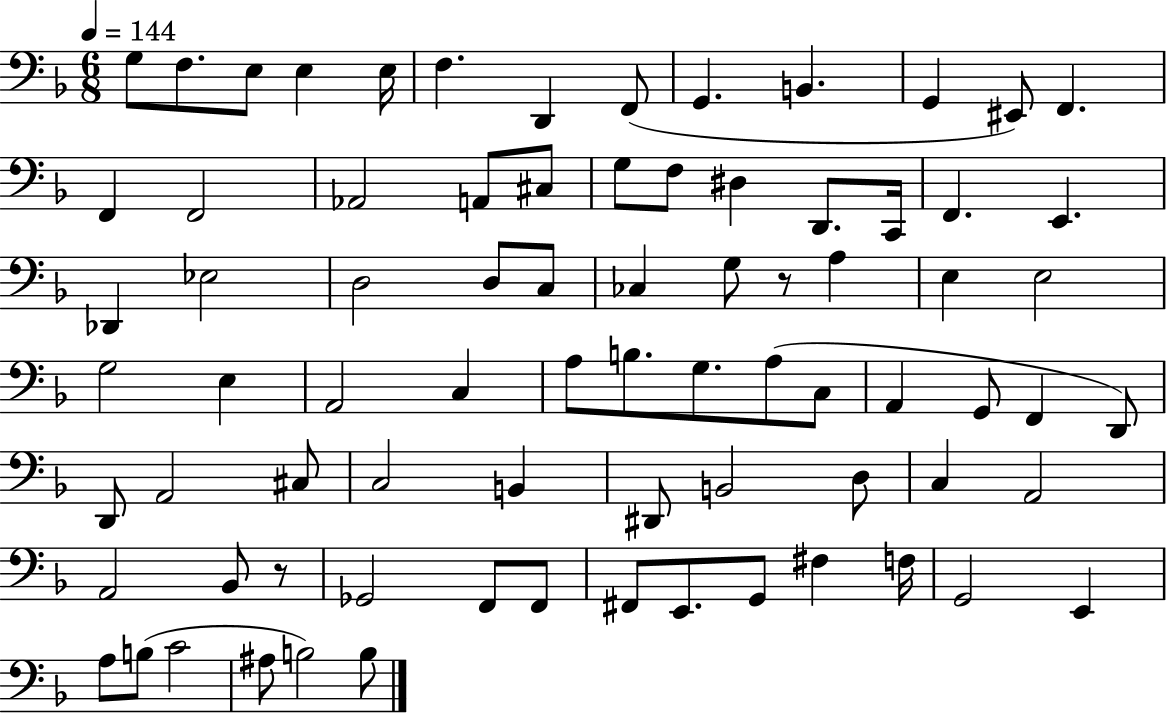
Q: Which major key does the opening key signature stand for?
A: F major